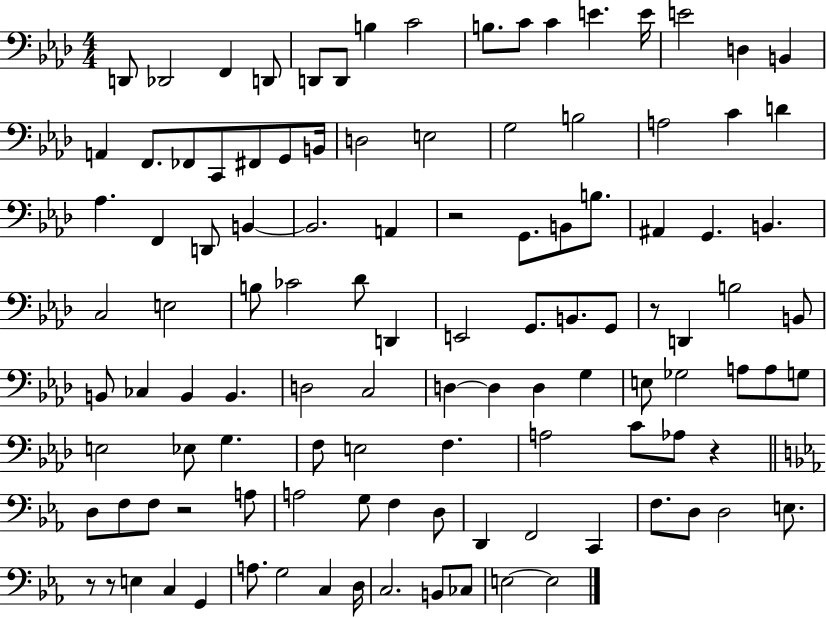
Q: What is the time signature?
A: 4/4